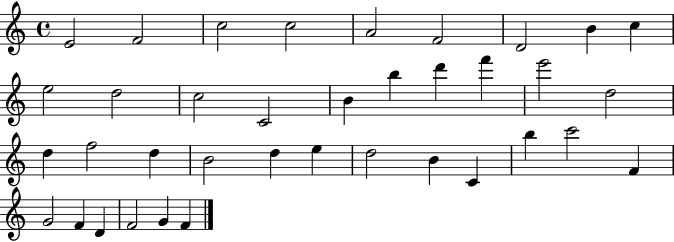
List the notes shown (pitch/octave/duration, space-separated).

E4/h F4/h C5/h C5/h A4/h F4/h D4/h B4/q C5/q E5/h D5/h C5/h C4/h B4/q B5/q D6/q F6/q E6/h D5/h D5/q F5/h D5/q B4/h D5/q E5/q D5/h B4/q C4/q B5/q C6/h F4/q G4/h F4/q D4/q F4/h G4/q F4/q